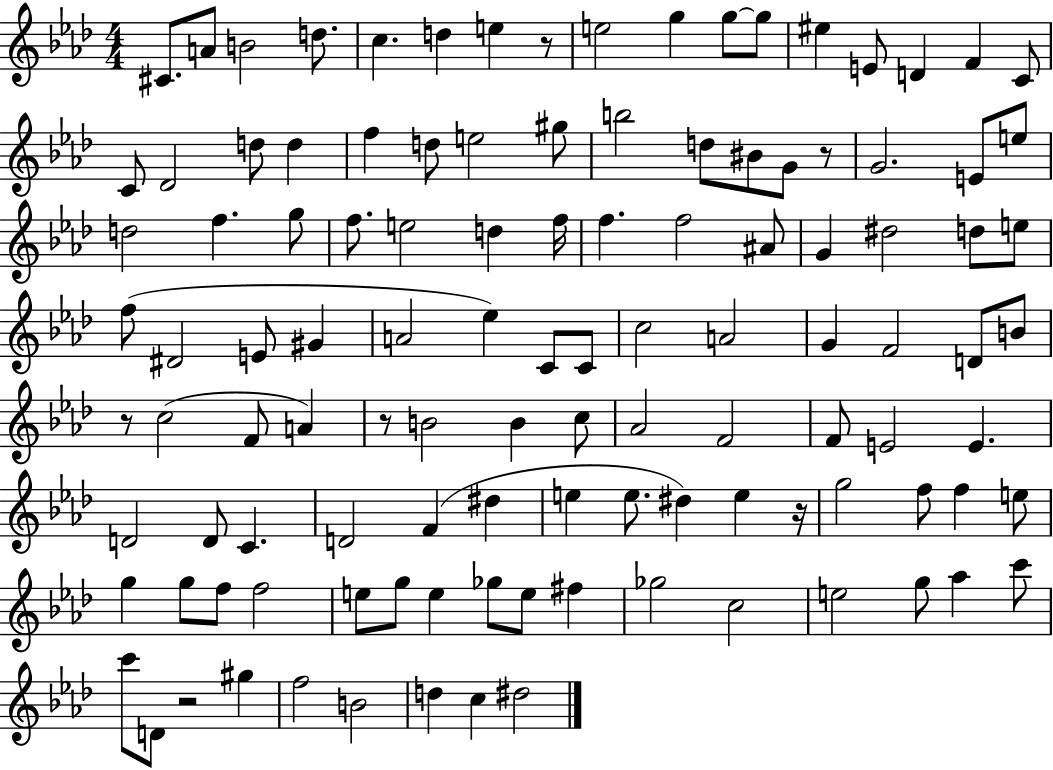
C#4/e. A4/e B4/h D5/e. C5/q. D5/q E5/q R/e E5/h G5/q G5/e G5/e E#5/q E4/e D4/q F4/q C4/e C4/e Db4/h D5/e D5/q F5/q D5/e E5/h G#5/e B5/h D5/e B#4/e G4/e R/e G4/h. E4/e E5/e D5/h F5/q. G5/e F5/e. E5/h D5/q F5/s F5/q. F5/h A#4/e G4/q D#5/h D5/e E5/e F5/e D#4/h E4/e G#4/q A4/h Eb5/q C4/e C4/e C5/h A4/h G4/q F4/h D4/e B4/e R/e C5/h F4/e A4/q R/e B4/h B4/q C5/e Ab4/h F4/h F4/e E4/h E4/q. D4/h D4/e C4/q. D4/h F4/q D#5/q E5/q E5/e. D#5/q E5/q R/s G5/h F5/e F5/q E5/e G5/q G5/e F5/e F5/h E5/e G5/e E5/q Gb5/e E5/e F#5/q Gb5/h C5/h E5/h G5/e Ab5/q C6/e C6/e D4/e R/h G#5/q F5/h B4/h D5/q C5/q D#5/h